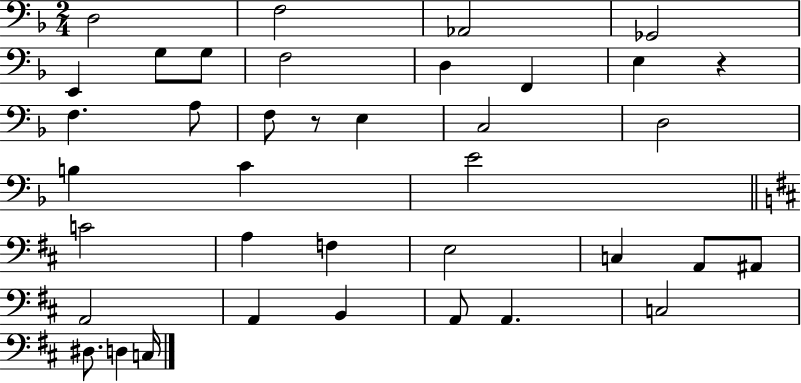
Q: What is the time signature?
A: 2/4